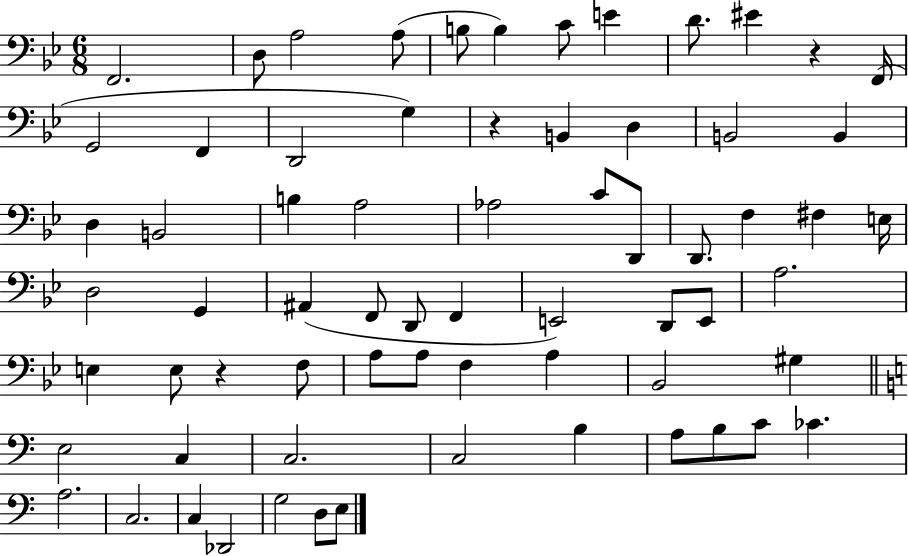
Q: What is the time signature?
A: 6/8